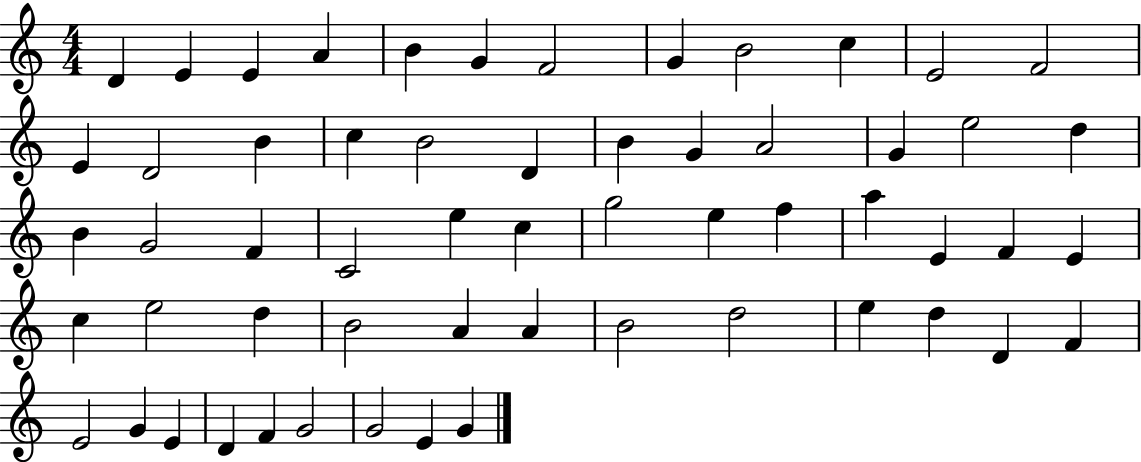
{
  \clef treble
  \numericTimeSignature
  \time 4/4
  \key c \major
  d'4 e'4 e'4 a'4 | b'4 g'4 f'2 | g'4 b'2 c''4 | e'2 f'2 | \break e'4 d'2 b'4 | c''4 b'2 d'4 | b'4 g'4 a'2 | g'4 e''2 d''4 | \break b'4 g'2 f'4 | c'2 e''4 c''4 | g''2 e''4 f''4 | a''4 e'4 f'4 e'4 | \break c''4 e''2 d''4 | b'2 a'4 a'4 | b'2 d''2 | e''4 d''4 d'4 f'4 | \break e'2 g'4 e'4 | d'4 f'4 g'2 | g'2 e'4 g'4 | \bar "|."
}